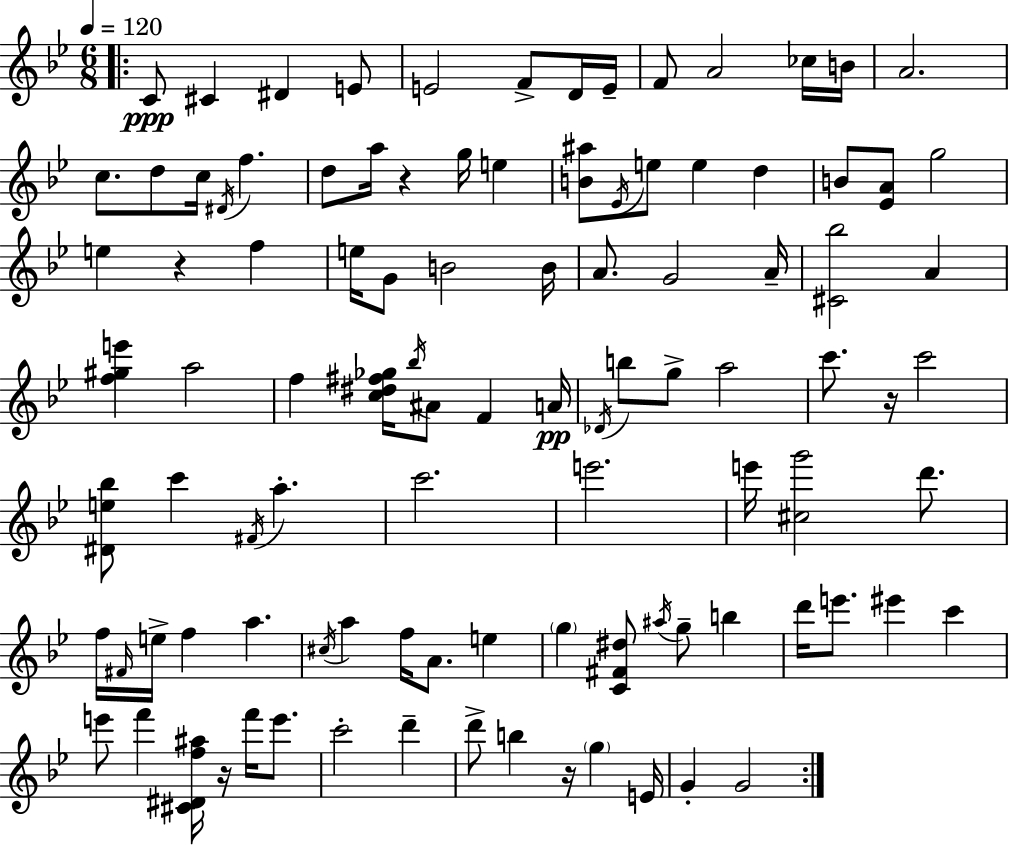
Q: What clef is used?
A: treble